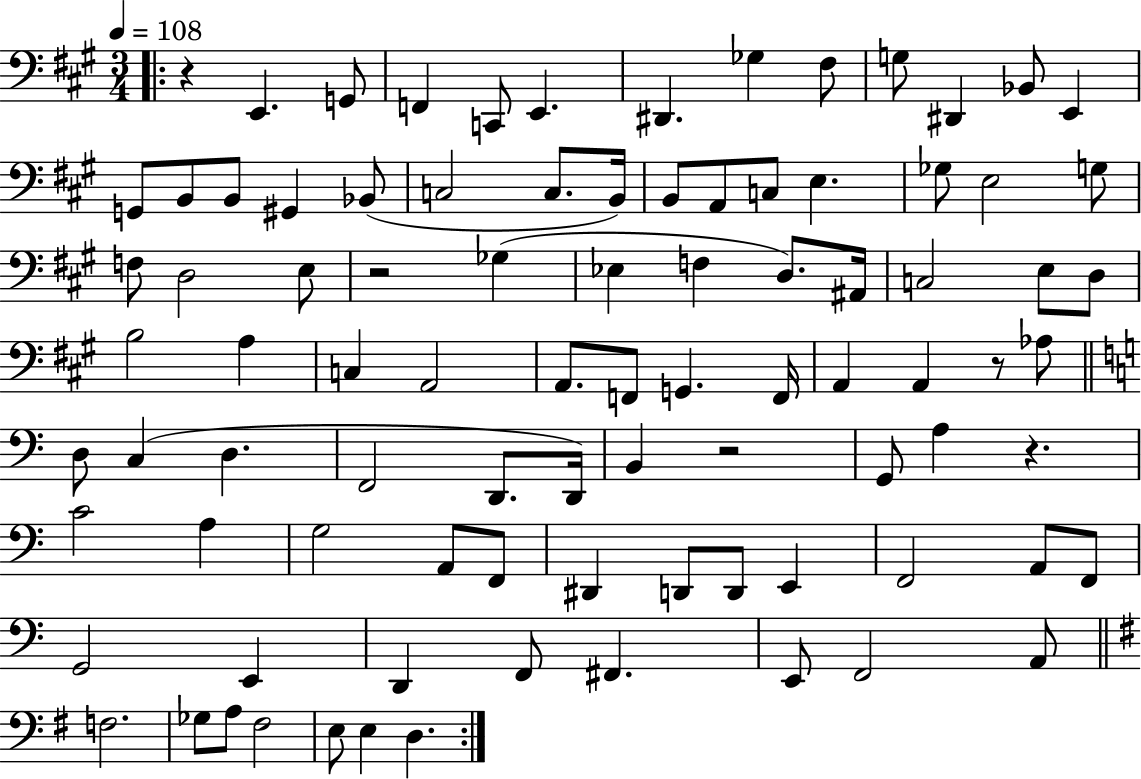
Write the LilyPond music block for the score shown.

{
  \clef bass
  \numericTimeSignature
  \time 3/4
  \key a \major
  \tempo 4 = 108
  \repeat volta 2 { \bar ".|:" r4 e,4. g,8 | f,4 c,8 e,4. | dis,4. ges4 fis8 | g8 dis,4 bes,8 e,4 | \break g,8 b,8 b,8 gis,4 bes,8( | c2 c8. b,16) | b,8 a,8 c8 e4. | ges8 e2 g8 | \break f8 d2 e8 | r2 ges4( | ees4 f4 d8.) ais,16 | c2 e8 d8 | \break b2 a4 | c4 a,2 | a,8. f,8 g,4. f,16 | a,4 a,4 r8 aes8 | \break \bar "||" \break \key c \major d8 c4( d4. | f,2 d,8. d,16) | b,4 r2 | g,8 a4 r4. | \break c'2 a4 | g2 a,8 f,8 | dis,4 d,8 d,8 e,4 | f,2 a,8 f,8 | \break g,2 e,4 | d,4 f,8 fis,4. | e,8 f,2 a,8 | \bar "||" \break \key g \major f2. | ges8 a8 fis2 | e8 e4 d4. | }
}